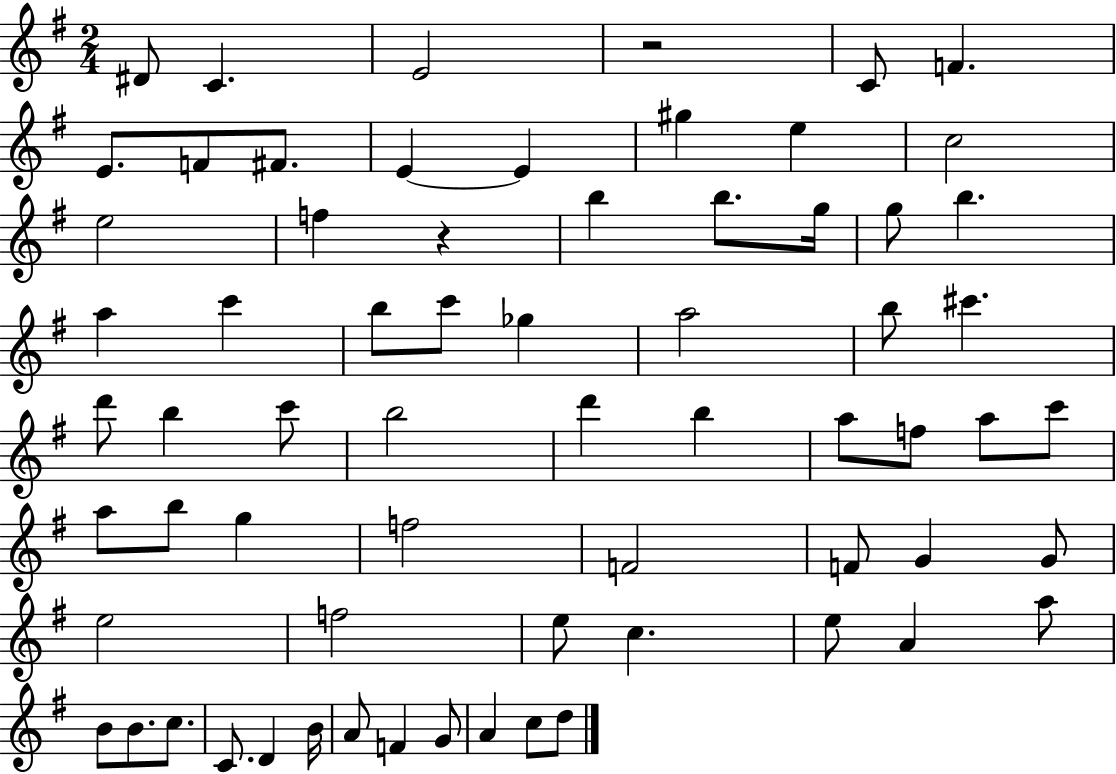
X:1
T:
M:2/4
L:1/8
K:G
^D C3 | E4 | z4 | C =F3 |
E3/2 =F ^F3/2 | E2- E2 | ^g2 e2 | c4 |
e4 | =f2 z2 | b2 b3/2 g/2 | g b3 |
a2 c'2 | b c' _g2 | a4 | b ^c'3 |
d' b2 c' | b4 | d'2 b2 | a =f a c' |
a b g2 | =f4 | =F4 | =F G2 G |
e4 | =f4 | e c3 | e A2 a |
B B3/2 c3/2 | C3/2 D2 B/2 | A =F2 G | A2 c d |]